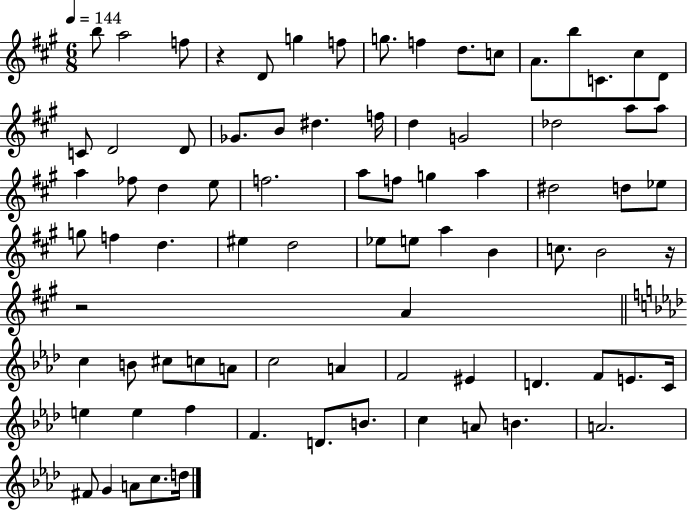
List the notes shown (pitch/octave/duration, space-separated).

B5/e A5/h F5/e R/q D4/e G5/q F5/e G5/e. F5/q D5/e. C5/e A4/e. B5/e C4/e. C#5/e D4/e C4/e D4/h D4/e Gb4/e. B4/e D#5/q. F5/s D5/q G4/h Db5/h A5/e A5/e A5/q Fb5/e D5/q E5/e F5/h. A5/e F5/e G5/q A5/q D#5/h D5/e Eb5/e G5/e F5/q D5/q. E#5/q D5/h Eb5/e E5/e A5/q B4/q C5/e. B4/h R/s R/h A4/q C5/q B4/e C#5/e C5/e A4/e C5/h A4/q F4/h E#4/q D4/q. F4/e E4/e. C4/s E5/q E5/q F5/q F4/q. D4/e. B4/e. C5/q A4/e B4/q. A4/h. F#4/e G4/q A4/e C5/e. D5/s